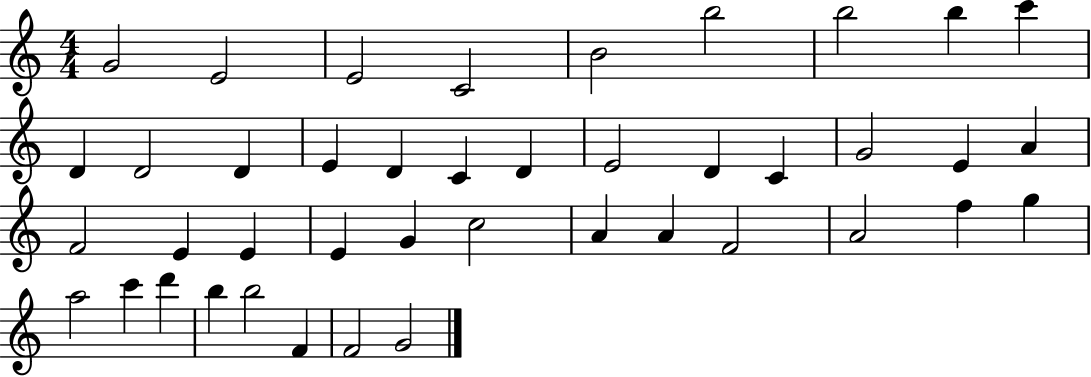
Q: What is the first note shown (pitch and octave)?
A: G4